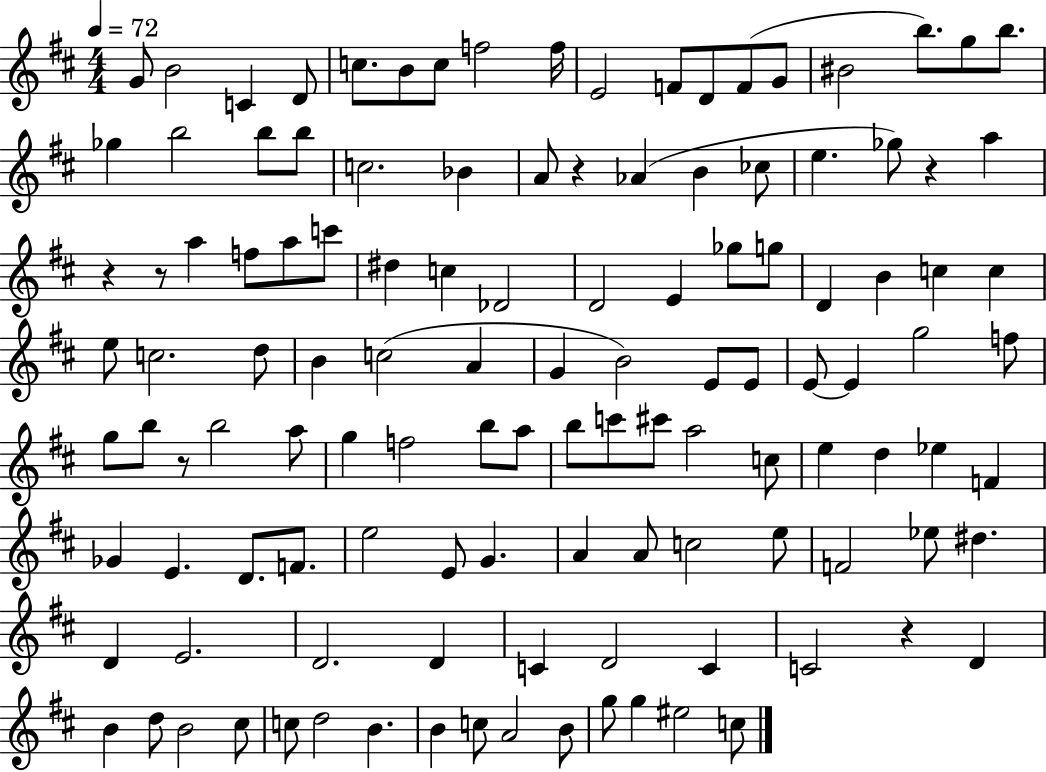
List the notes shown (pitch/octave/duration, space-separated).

G4/e B4/h C4/q D4/e C5/e. B4/e C5/e F5/h F5/s E4/h F4/e D4/e F4/e G4/e B#4/h B5/e. G5/e B5/e. Gb5/q B5/h B5/e B5/e C5/h. Bb4/q A4/e R/q Ab4/q B4/q Cb5/e E5/q. Gb5/e R/q A5/q R/q R/e A5/q F5/e A5/e C6/e D#5/q C5/q Db4/h D4/h E4/q Gb5/e G5/e D4/q B4/q C5/q C5/q E5/e C5/h. D5/e B4/q C5/h A4/q G4/q B4/h E4/e E4/e E4/e E4/q G5/h F5/e G5/e B5/e R/e B5/h A5/e G5/q F5/h B5/e A5/e B5/e C6/e C#6/e A5/h C5/e E5/q D5/q Eb5/q F4/q Gb4/q E4/q. D4/e. F4/e. E5/h E4/e G4/q. A4/q A4/e C5/h E5/e F4/h Eb5/e D#5/q. D4/q E4/h. D4/h. D4/q C4/q D4/h C4/q C4/h R/q D4/q B4/q D5/e B4/h C#5/e C5/e D5/h B4/q. B4/q C5/e A4/h B4/e G5/e G5/q E#5/h C5/e